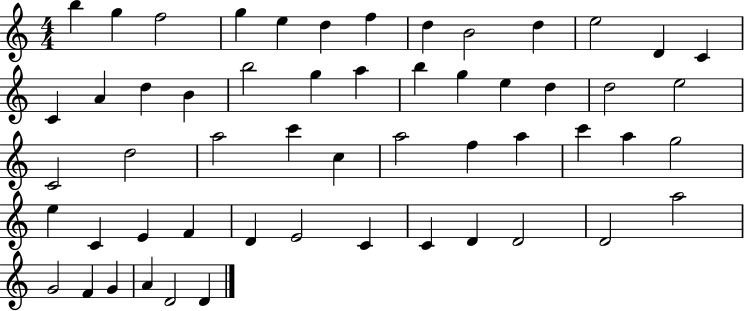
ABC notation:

X:1
T:
M:4/4
L:1/8
K:C
b2 g2 f4 | g2 e2 d2 f2 | d2 B4 d2 | e4 D2 C2 |
C2 A2 d2 B2 | b4 g2 a2 | b2 g2 e2 d2 | d4 e4 |
C4 d4 | a4 c'2 c2 | a4 f2 a2 | c'2 a2 g4 |
e2 C2 E2 F2 | D2 E4 C2 | C2 D2 D4 | D4 a4 |
G4 F2 G2 | A2 D4 D2 |]